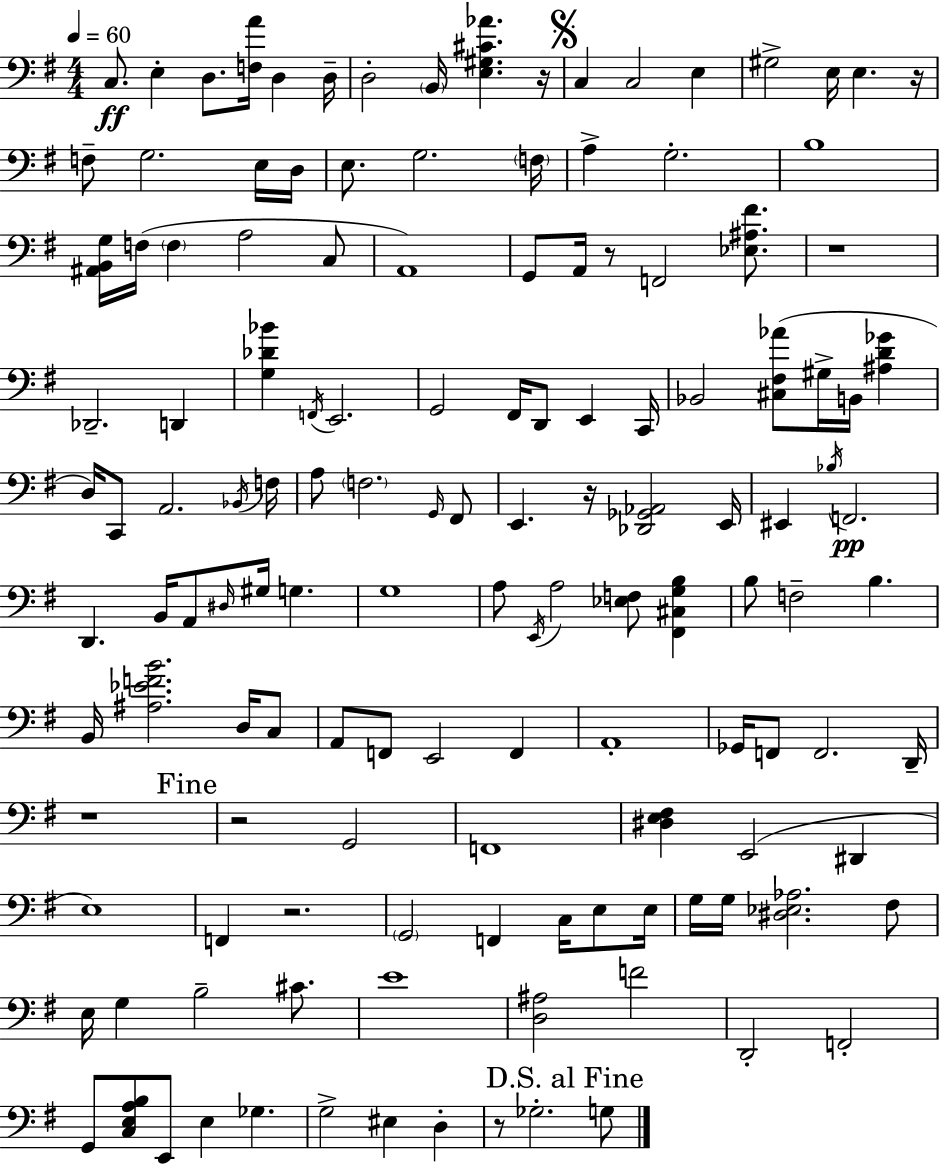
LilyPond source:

{
  \clef bass
  \numericTimeSignature
  \time 4/4
  \key e \minor
  \tempo 4 = 60
  c8.\ff e4-. d8. <f a'>16 d4 d16-- | d2-. \parenthesize b,16 <e gis cis' aes'>4. r16 | \mark \markup { \musicglyph "scripts.segno" } c4 c2 e4 | gis2-> e16 e4. r16 | \break f8-- g2. e16 d16 | e8. g2. \parenthesize f16 | a4-> g2.-. | b1 | \break <ais, b, g>16 f16( \parenthesize f4 a2 c8 | a,1) | g,8 a,16 r8 f,2 <ees ais fis'>8. | r1 | \break des,2.-- d,4 | <g des' bes'>4 \acciaccatura { f,16 } e,2. | g,2 fis,16 d,8 e,4 c,16 | bes,2 <cis fis aes'>8( gis16-> b,16 <ais d' ges'>4 | \break d16) c,8 a,2. \acciaccatura { bes,16 } f16 | a8 \parenthesize f2. \grace { g,16 } fis,8 | e,4. r16 <des, ges, aes,>2 e,16 | eis,4 \acciaccatura { bes16 }\pp f,2. | \break d,4. b,16 a,8 \grace { dis16 } gis16 g4. | g1 | a8 \acciaccatura { e,16 } a2 <ees f>8 <fis, cis g b>4 | b8 f2-- b4. | \break b,16 <ais ees' f' b'>2. d16 c8 | a,8 f,8 e,2 f,4 | a,1-. | ges,16 f,8 f,2. d,16-- | \break r1 | \once \override Score.RehearsalMark.break-visibility = #begin-of-line-invisible \once \override Score.RehearsalMark.self-alignment-X = #RIGHT \mark "Fine" r2 g,2 | f,1 | <dis e fis>4 e,2( dis,4 | \break e1) | f,4 r2. | \parenthesize g,2 f,4 c16 e8 e16 | g16 g16 <dis ees aes>2. fis8 | \break e16 g4 b2-- cis'8. | e'1 | <d ais>2 f'2 | d,2-. f,2-. | \break g,8 <c e a b>8 e,8 e4 ges4. | g2-> eis4 d4-. | r8 ges2.-. g8 | \once \override Score.RehearsalMark.break-visibility = #begin-of-line-invisible \once \override Score.RehearsalMark.self-alignment-X = #RIGHT \mark "D.S. al Fine" \bar "|."
}